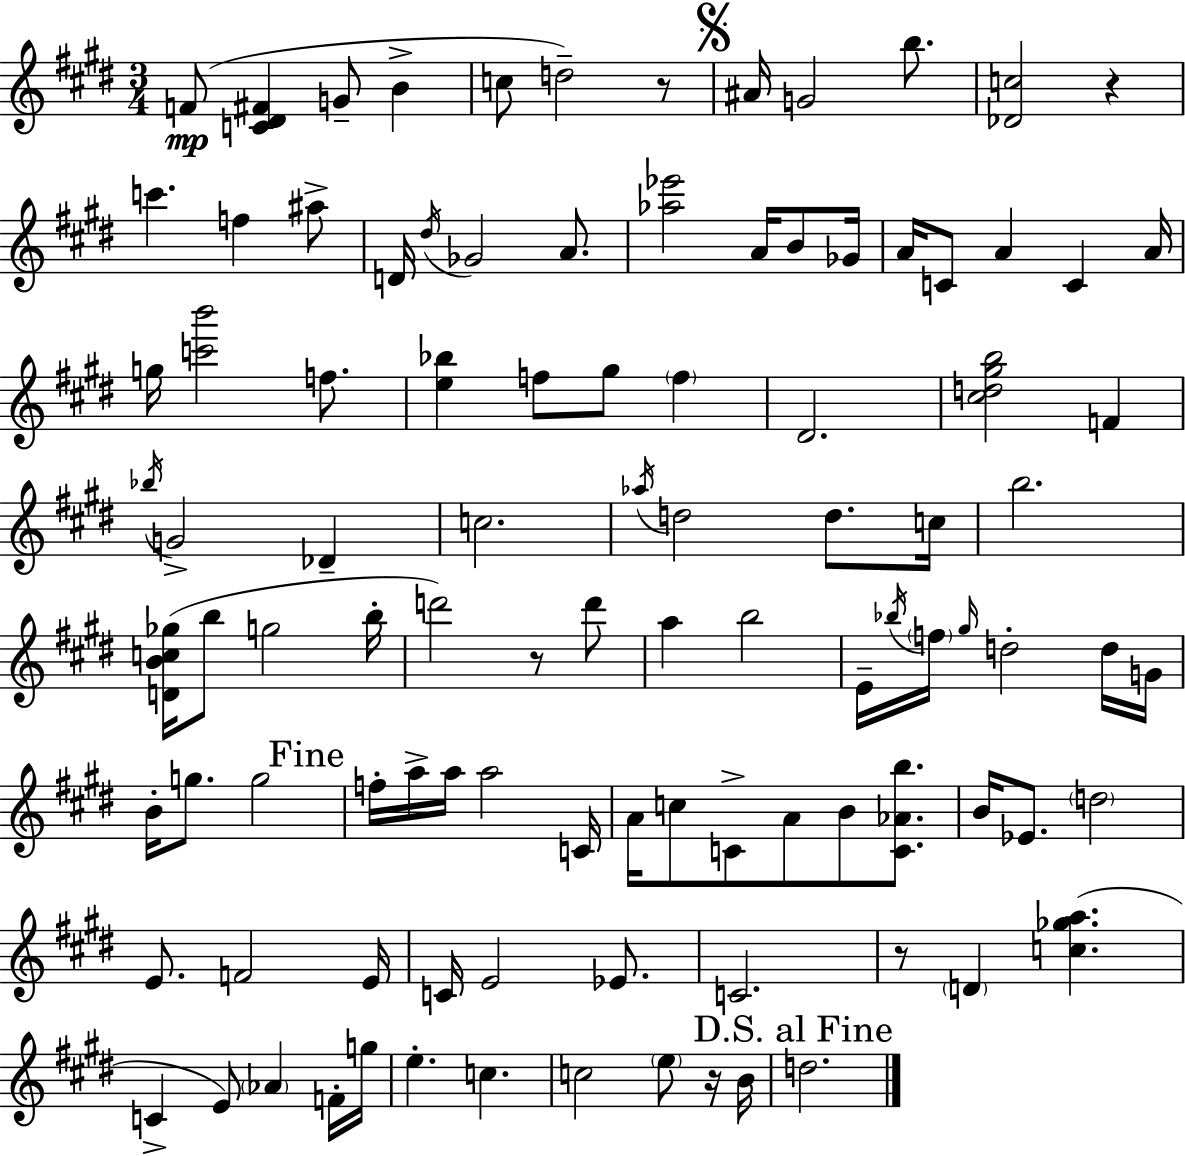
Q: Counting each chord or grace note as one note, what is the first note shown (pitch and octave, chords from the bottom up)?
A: F4